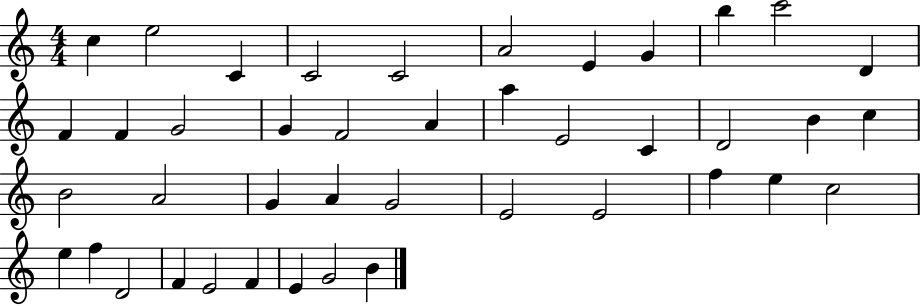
X:1
T:
M:4/4
L:1/8
K:C
c2 e4 C2 | C4 C4 | A4 E2 G2 | b2 c'4 D2 |
F2 F2 G4 | G2 F4 A2 | a2 E4 C2 | D4 B2 c2 |
B4 A4 | G2 A2 G4 | E4 E4 | f2 e2 c4 |
e2 f2 D4 | F2 E4 F2 | E2 G4 B2 |]